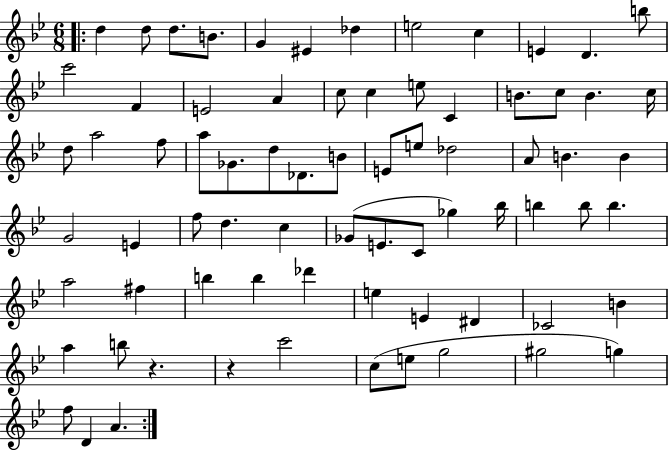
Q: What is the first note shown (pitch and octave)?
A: D5